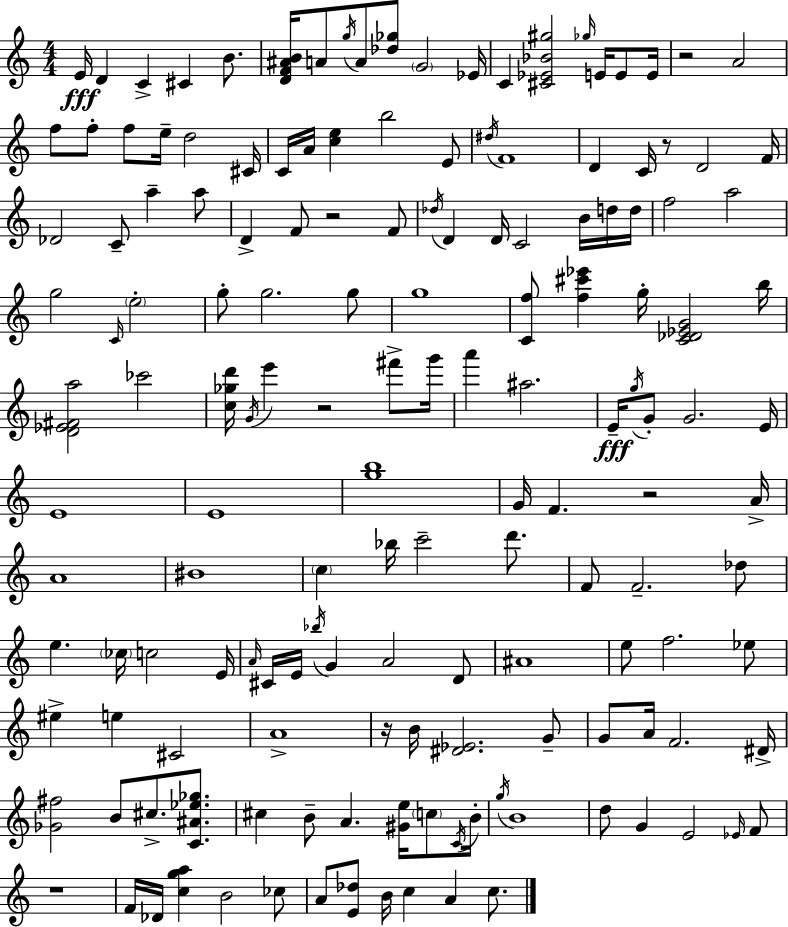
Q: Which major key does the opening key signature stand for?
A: C major